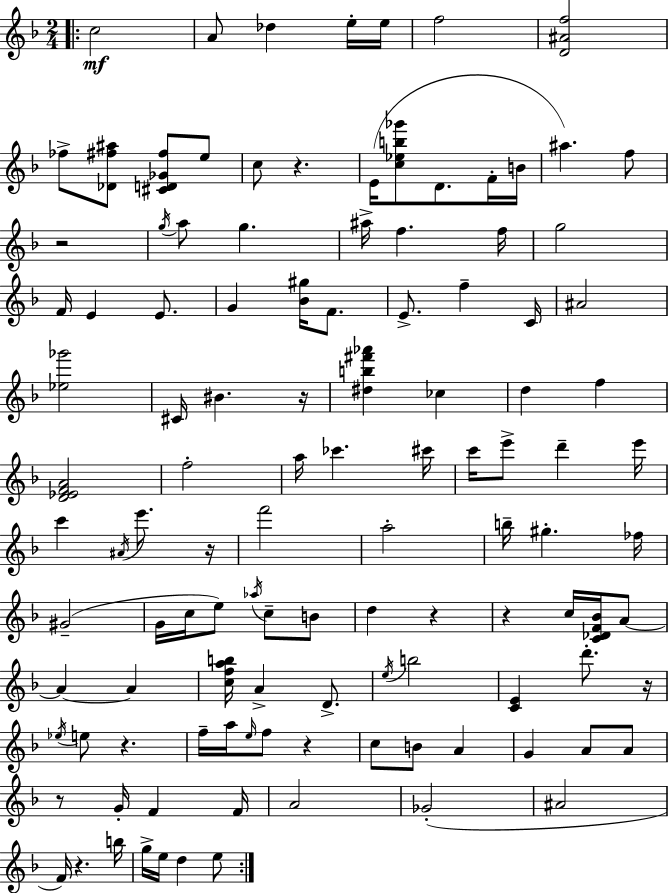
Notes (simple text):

C5/h A4/e Db5/q E5/s E5/s F5/h [D4,A#4,F5]/h Fb5/e [Db4,F#5,A#5]/e [C#4,D4,Gb4,F#5]/e E5/e C5/e R/q. E4/s [C5,Eb5,B5,Gb6]/e D4/e. F4/s B4/s A#5/q. F5/e R/h {G5/s} A5/e G5/q. A#5/s F5/q. F5/s G5/h F4/s E4/q E4/e. G4/q [Bb4,G#5]/s F4/e. E4/e. F5/q C4/s A#4/h [Eb5,Gb6]/h C#4/s B#4/q. R/s [D#5,B5,F#6,Ab6]/q Cb5/q D5/q F5/q [D4,Eb4,F4,A4]/h F5/h A5/s Cb6/q. C#6/s C6/s E6/e D6/q E6/s C6/q {A#4/s} E6/e. R/s F6/h A5/h B5/s G#5/q. Fb5/s G#4/h G4/s C5/s E5/e {Ab5/s} C5/e B4/e D5/q R/q R/q C5/s [C4,Db4,F4,Bb4]/s A4/e A4/q A4/q [C5,F5,A5,B5]/s A4/q D4/e. {E5/s} B5/h [C4,E4]/q D6/e. R/s {Eb5/s} E5/e R/q. F5/s A5/s {E5/s} F5/e R/q C5/e B4/e A4/q G4/q A4/e A4/e R/e G4/s F4/q F4/s A4/h Gb4/h A#4/h F4/s R/q. B5/s G5/s E5/s D5/q E5/e